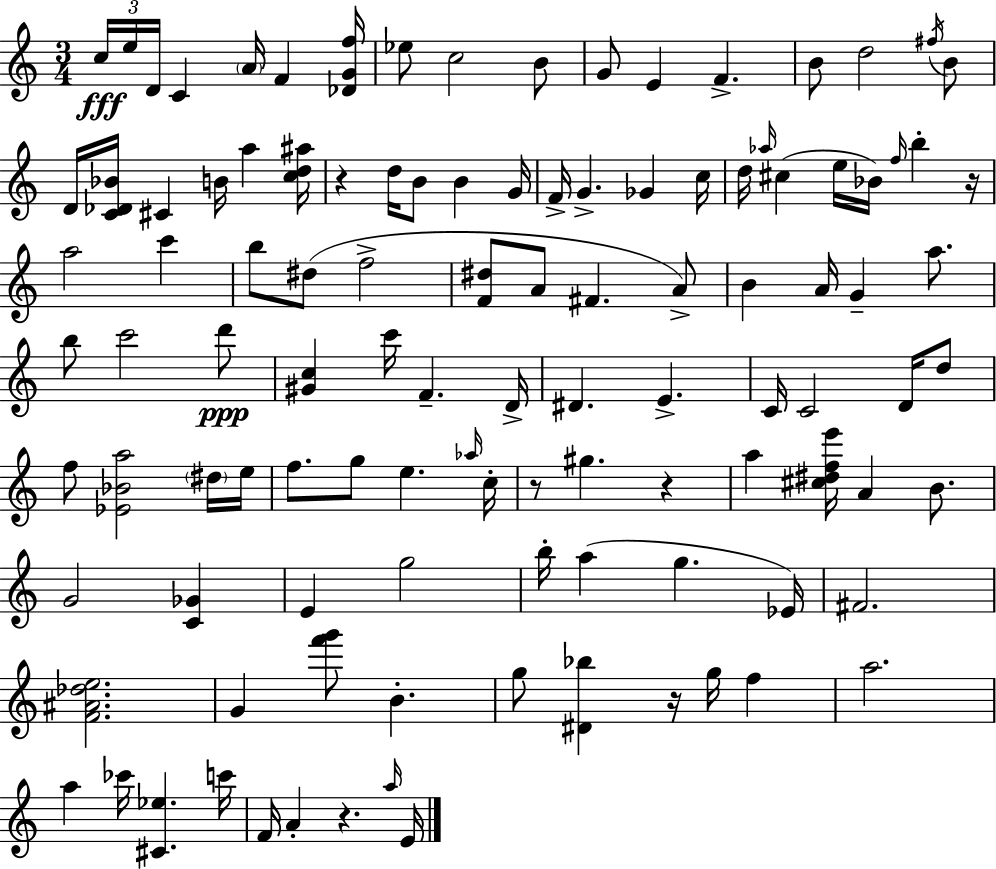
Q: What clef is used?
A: treble